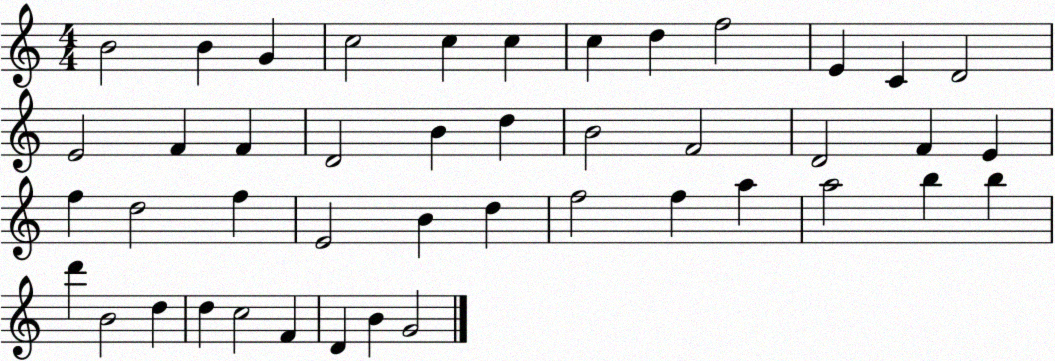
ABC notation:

X:1
T:
M:4/4
L:1/8
K:C
B4 B2 G2 | c4 c2 c2 | c2 d2 f4 | E2 C2 D4 |
E4 F2 F2 | D4 B2 d2 | B4 F4 | D4 F2 E2 |
f2 d4 f2 | E4 B2 d2 | f4 f2 a2 | a4 b2 b2 |
d'2 B4 d2 | d2 c4 F2 | D2 B2 G4 |]